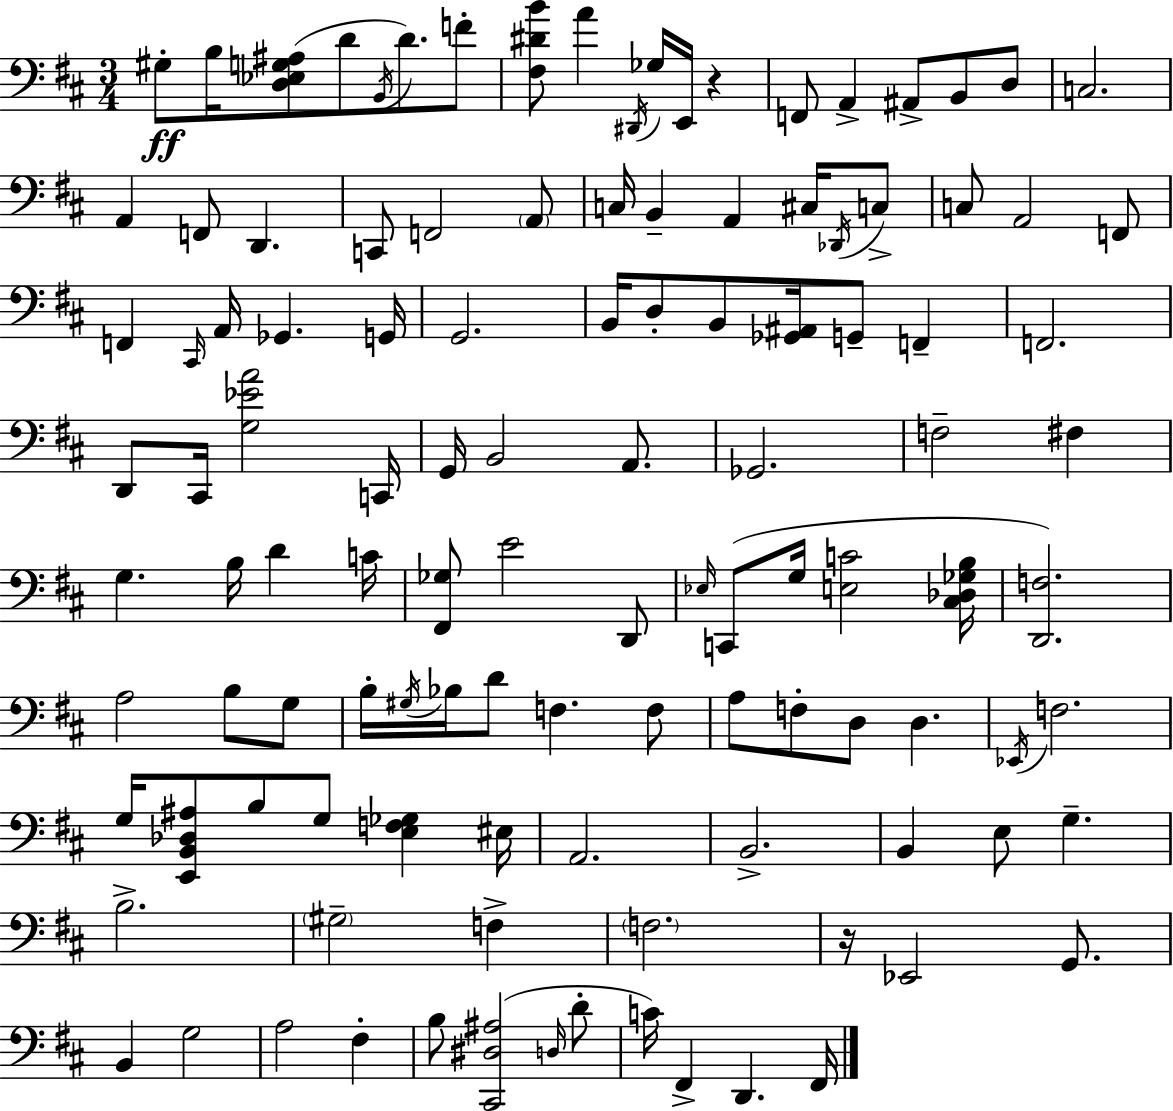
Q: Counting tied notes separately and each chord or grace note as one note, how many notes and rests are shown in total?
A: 115